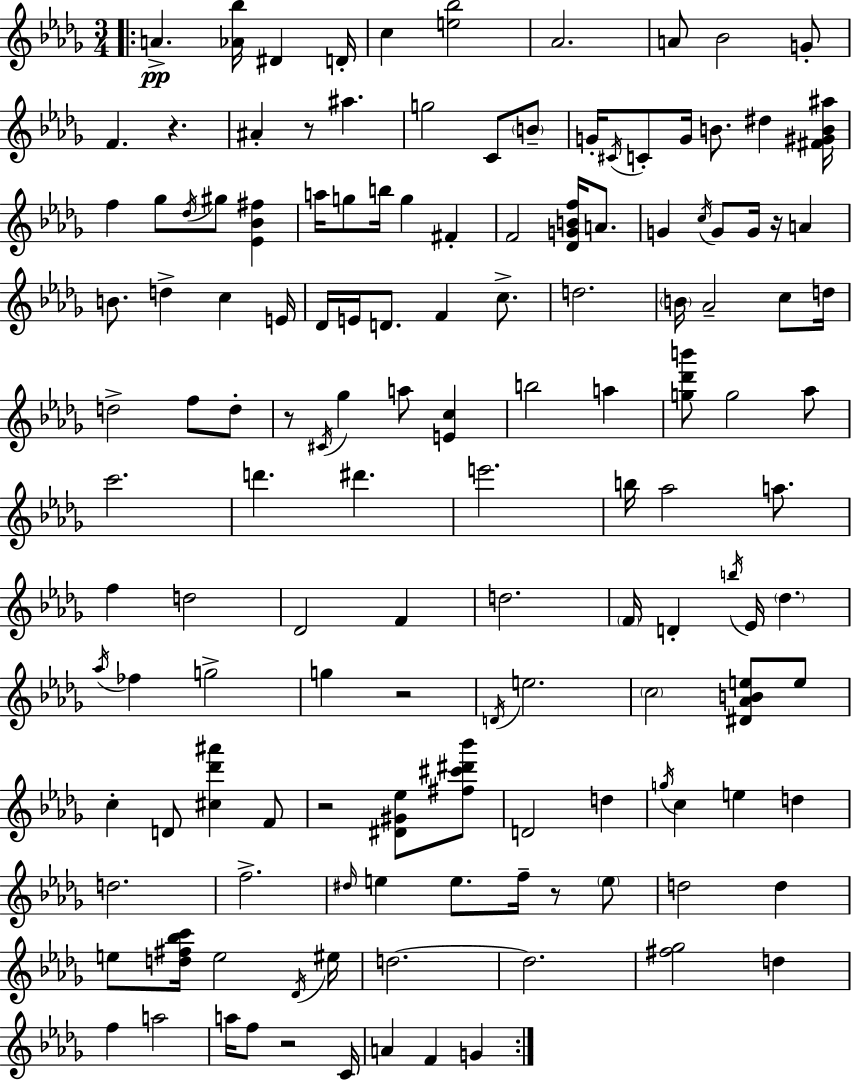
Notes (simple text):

A4/q. [Ab4,Bb5]/s D#4/q D4/s C5/q [E5,Bb5]/h Ab4/h. A4/e Bb4/h G4/e F4/q. R/q. A#4/q R/e A#5/q. G5/h C4/e B4/e G4/s {C#4/s} C4/e G4/s B4/e. D#5/q [F#4,G#4,B4,A#5]/s F5/q Gb5/e {Db5/s} G#5/e [Eb4,Bb4,F#5]/q A5/s G5/e B5/s G5/q F#4/q F4/h [Db4,G4,B4,F5]/s A4/e. G4/q {C5/s} G4/e G4/s R/s A4/q B4/e. D5/q C5/q E4/s Db4/s E4/s D4/e. F4/q C5/e. D5/h. B4/s Ab4/h C5/e D5/s D5/h F5/e D5/e R/e {C#4/s} Gb5/q A5/e [E4,C5]/q B5/h A5/q [G5,Db6,B6]/e G5/h Ab5/e C6/h. D6/q. D#6/q. E6/h. B5/s Ab5/h A5/e. F5/q D5/h Db4/h F4/q D5/h. F4/s D4/q {B5/s} Eb4/s Db5/q. {Ab5/s} Fb5/q G5/h G5/q R/h {D4/s} E5/h. C5/h [D#4,Ab4,B4,E5]/e E5/e C5/q D4/e [C#5,Db6,A#6]/q F4/e R/h [D#4,G#4,Eb5]/e [F#5,C#6,D#6,Bb6]/e D4/h D5/q {G5/s} C5/q E5/q D5/q D5/h. F5/h. {D#5/s} E5/q E5/e. F5/s R/e E5/e D5/h D5/q E5/e [D5,F#5,Bb5,C6]/s E5/h {Db4/s} E#5/s D5/h. D5/h. [F#5,Gb5]/h D5/q F5/q A5/h A5/s F5/e R/h C4/s A4/q F4/q G4/q